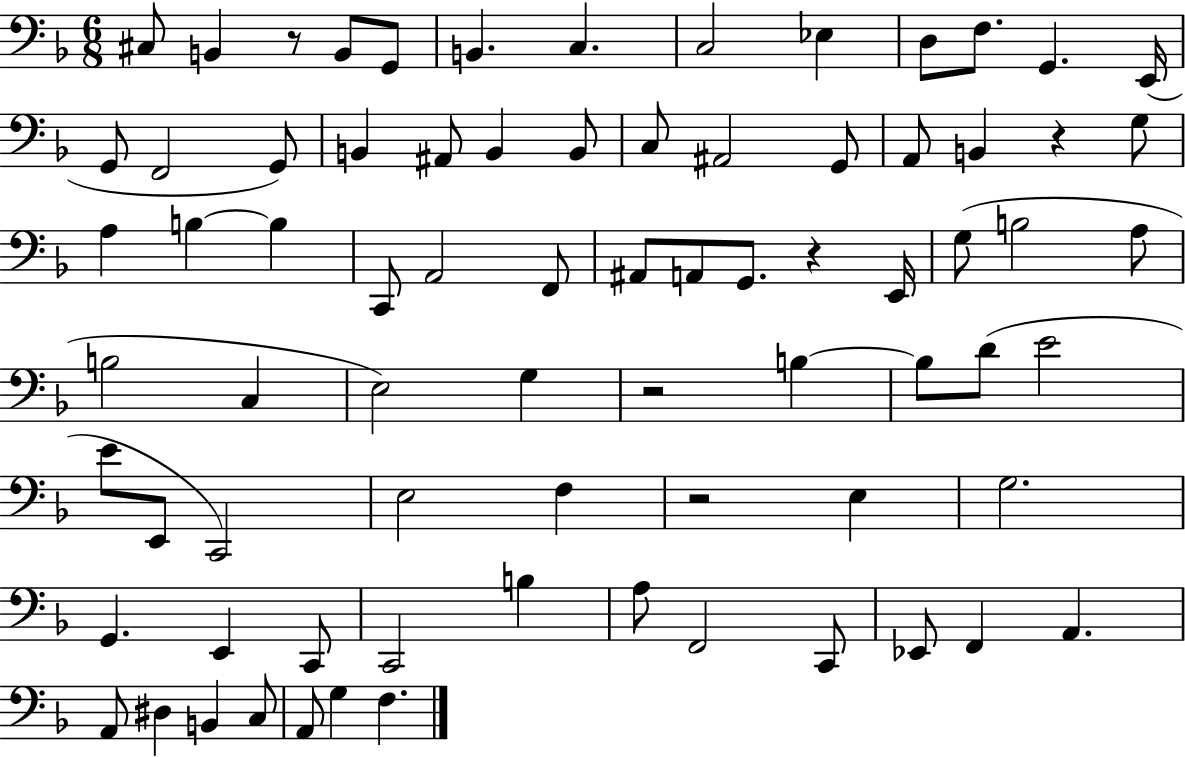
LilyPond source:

{
  \clef bass
  \numericTimeSignature
  \time 6/8
  \key f \major
  cis8 b,4 r8 b,8 g,8 | b,4. c4. | c2 ees4 | d8 f8. g,4. e,16( | \break g,8 f,2 g,8) | b,4 ais,8 b,4 b,8 | c8 ais,2 g,8 | a,8 b,4 r4 g8 | \break a4 b4~ b4 | c,8 a,2 f,8 | ais,8 a,8 g,8. r4 e,16 | g8( b2 a8 | \break b2 c4 | e2) g4 | r2 b4~ | b8 d'8( e'2 | \break e'8 e,8 c,2) | e2 f4 | r2 e4 | g2. | \break g,4. e,4 c,8 | c,2 b4 | a8 f,2 c,8 | ees,8 f,4 a,4. | \break a,8 dis4 b,4 c8 | a,8 g4 f4. | \bar "|."
}